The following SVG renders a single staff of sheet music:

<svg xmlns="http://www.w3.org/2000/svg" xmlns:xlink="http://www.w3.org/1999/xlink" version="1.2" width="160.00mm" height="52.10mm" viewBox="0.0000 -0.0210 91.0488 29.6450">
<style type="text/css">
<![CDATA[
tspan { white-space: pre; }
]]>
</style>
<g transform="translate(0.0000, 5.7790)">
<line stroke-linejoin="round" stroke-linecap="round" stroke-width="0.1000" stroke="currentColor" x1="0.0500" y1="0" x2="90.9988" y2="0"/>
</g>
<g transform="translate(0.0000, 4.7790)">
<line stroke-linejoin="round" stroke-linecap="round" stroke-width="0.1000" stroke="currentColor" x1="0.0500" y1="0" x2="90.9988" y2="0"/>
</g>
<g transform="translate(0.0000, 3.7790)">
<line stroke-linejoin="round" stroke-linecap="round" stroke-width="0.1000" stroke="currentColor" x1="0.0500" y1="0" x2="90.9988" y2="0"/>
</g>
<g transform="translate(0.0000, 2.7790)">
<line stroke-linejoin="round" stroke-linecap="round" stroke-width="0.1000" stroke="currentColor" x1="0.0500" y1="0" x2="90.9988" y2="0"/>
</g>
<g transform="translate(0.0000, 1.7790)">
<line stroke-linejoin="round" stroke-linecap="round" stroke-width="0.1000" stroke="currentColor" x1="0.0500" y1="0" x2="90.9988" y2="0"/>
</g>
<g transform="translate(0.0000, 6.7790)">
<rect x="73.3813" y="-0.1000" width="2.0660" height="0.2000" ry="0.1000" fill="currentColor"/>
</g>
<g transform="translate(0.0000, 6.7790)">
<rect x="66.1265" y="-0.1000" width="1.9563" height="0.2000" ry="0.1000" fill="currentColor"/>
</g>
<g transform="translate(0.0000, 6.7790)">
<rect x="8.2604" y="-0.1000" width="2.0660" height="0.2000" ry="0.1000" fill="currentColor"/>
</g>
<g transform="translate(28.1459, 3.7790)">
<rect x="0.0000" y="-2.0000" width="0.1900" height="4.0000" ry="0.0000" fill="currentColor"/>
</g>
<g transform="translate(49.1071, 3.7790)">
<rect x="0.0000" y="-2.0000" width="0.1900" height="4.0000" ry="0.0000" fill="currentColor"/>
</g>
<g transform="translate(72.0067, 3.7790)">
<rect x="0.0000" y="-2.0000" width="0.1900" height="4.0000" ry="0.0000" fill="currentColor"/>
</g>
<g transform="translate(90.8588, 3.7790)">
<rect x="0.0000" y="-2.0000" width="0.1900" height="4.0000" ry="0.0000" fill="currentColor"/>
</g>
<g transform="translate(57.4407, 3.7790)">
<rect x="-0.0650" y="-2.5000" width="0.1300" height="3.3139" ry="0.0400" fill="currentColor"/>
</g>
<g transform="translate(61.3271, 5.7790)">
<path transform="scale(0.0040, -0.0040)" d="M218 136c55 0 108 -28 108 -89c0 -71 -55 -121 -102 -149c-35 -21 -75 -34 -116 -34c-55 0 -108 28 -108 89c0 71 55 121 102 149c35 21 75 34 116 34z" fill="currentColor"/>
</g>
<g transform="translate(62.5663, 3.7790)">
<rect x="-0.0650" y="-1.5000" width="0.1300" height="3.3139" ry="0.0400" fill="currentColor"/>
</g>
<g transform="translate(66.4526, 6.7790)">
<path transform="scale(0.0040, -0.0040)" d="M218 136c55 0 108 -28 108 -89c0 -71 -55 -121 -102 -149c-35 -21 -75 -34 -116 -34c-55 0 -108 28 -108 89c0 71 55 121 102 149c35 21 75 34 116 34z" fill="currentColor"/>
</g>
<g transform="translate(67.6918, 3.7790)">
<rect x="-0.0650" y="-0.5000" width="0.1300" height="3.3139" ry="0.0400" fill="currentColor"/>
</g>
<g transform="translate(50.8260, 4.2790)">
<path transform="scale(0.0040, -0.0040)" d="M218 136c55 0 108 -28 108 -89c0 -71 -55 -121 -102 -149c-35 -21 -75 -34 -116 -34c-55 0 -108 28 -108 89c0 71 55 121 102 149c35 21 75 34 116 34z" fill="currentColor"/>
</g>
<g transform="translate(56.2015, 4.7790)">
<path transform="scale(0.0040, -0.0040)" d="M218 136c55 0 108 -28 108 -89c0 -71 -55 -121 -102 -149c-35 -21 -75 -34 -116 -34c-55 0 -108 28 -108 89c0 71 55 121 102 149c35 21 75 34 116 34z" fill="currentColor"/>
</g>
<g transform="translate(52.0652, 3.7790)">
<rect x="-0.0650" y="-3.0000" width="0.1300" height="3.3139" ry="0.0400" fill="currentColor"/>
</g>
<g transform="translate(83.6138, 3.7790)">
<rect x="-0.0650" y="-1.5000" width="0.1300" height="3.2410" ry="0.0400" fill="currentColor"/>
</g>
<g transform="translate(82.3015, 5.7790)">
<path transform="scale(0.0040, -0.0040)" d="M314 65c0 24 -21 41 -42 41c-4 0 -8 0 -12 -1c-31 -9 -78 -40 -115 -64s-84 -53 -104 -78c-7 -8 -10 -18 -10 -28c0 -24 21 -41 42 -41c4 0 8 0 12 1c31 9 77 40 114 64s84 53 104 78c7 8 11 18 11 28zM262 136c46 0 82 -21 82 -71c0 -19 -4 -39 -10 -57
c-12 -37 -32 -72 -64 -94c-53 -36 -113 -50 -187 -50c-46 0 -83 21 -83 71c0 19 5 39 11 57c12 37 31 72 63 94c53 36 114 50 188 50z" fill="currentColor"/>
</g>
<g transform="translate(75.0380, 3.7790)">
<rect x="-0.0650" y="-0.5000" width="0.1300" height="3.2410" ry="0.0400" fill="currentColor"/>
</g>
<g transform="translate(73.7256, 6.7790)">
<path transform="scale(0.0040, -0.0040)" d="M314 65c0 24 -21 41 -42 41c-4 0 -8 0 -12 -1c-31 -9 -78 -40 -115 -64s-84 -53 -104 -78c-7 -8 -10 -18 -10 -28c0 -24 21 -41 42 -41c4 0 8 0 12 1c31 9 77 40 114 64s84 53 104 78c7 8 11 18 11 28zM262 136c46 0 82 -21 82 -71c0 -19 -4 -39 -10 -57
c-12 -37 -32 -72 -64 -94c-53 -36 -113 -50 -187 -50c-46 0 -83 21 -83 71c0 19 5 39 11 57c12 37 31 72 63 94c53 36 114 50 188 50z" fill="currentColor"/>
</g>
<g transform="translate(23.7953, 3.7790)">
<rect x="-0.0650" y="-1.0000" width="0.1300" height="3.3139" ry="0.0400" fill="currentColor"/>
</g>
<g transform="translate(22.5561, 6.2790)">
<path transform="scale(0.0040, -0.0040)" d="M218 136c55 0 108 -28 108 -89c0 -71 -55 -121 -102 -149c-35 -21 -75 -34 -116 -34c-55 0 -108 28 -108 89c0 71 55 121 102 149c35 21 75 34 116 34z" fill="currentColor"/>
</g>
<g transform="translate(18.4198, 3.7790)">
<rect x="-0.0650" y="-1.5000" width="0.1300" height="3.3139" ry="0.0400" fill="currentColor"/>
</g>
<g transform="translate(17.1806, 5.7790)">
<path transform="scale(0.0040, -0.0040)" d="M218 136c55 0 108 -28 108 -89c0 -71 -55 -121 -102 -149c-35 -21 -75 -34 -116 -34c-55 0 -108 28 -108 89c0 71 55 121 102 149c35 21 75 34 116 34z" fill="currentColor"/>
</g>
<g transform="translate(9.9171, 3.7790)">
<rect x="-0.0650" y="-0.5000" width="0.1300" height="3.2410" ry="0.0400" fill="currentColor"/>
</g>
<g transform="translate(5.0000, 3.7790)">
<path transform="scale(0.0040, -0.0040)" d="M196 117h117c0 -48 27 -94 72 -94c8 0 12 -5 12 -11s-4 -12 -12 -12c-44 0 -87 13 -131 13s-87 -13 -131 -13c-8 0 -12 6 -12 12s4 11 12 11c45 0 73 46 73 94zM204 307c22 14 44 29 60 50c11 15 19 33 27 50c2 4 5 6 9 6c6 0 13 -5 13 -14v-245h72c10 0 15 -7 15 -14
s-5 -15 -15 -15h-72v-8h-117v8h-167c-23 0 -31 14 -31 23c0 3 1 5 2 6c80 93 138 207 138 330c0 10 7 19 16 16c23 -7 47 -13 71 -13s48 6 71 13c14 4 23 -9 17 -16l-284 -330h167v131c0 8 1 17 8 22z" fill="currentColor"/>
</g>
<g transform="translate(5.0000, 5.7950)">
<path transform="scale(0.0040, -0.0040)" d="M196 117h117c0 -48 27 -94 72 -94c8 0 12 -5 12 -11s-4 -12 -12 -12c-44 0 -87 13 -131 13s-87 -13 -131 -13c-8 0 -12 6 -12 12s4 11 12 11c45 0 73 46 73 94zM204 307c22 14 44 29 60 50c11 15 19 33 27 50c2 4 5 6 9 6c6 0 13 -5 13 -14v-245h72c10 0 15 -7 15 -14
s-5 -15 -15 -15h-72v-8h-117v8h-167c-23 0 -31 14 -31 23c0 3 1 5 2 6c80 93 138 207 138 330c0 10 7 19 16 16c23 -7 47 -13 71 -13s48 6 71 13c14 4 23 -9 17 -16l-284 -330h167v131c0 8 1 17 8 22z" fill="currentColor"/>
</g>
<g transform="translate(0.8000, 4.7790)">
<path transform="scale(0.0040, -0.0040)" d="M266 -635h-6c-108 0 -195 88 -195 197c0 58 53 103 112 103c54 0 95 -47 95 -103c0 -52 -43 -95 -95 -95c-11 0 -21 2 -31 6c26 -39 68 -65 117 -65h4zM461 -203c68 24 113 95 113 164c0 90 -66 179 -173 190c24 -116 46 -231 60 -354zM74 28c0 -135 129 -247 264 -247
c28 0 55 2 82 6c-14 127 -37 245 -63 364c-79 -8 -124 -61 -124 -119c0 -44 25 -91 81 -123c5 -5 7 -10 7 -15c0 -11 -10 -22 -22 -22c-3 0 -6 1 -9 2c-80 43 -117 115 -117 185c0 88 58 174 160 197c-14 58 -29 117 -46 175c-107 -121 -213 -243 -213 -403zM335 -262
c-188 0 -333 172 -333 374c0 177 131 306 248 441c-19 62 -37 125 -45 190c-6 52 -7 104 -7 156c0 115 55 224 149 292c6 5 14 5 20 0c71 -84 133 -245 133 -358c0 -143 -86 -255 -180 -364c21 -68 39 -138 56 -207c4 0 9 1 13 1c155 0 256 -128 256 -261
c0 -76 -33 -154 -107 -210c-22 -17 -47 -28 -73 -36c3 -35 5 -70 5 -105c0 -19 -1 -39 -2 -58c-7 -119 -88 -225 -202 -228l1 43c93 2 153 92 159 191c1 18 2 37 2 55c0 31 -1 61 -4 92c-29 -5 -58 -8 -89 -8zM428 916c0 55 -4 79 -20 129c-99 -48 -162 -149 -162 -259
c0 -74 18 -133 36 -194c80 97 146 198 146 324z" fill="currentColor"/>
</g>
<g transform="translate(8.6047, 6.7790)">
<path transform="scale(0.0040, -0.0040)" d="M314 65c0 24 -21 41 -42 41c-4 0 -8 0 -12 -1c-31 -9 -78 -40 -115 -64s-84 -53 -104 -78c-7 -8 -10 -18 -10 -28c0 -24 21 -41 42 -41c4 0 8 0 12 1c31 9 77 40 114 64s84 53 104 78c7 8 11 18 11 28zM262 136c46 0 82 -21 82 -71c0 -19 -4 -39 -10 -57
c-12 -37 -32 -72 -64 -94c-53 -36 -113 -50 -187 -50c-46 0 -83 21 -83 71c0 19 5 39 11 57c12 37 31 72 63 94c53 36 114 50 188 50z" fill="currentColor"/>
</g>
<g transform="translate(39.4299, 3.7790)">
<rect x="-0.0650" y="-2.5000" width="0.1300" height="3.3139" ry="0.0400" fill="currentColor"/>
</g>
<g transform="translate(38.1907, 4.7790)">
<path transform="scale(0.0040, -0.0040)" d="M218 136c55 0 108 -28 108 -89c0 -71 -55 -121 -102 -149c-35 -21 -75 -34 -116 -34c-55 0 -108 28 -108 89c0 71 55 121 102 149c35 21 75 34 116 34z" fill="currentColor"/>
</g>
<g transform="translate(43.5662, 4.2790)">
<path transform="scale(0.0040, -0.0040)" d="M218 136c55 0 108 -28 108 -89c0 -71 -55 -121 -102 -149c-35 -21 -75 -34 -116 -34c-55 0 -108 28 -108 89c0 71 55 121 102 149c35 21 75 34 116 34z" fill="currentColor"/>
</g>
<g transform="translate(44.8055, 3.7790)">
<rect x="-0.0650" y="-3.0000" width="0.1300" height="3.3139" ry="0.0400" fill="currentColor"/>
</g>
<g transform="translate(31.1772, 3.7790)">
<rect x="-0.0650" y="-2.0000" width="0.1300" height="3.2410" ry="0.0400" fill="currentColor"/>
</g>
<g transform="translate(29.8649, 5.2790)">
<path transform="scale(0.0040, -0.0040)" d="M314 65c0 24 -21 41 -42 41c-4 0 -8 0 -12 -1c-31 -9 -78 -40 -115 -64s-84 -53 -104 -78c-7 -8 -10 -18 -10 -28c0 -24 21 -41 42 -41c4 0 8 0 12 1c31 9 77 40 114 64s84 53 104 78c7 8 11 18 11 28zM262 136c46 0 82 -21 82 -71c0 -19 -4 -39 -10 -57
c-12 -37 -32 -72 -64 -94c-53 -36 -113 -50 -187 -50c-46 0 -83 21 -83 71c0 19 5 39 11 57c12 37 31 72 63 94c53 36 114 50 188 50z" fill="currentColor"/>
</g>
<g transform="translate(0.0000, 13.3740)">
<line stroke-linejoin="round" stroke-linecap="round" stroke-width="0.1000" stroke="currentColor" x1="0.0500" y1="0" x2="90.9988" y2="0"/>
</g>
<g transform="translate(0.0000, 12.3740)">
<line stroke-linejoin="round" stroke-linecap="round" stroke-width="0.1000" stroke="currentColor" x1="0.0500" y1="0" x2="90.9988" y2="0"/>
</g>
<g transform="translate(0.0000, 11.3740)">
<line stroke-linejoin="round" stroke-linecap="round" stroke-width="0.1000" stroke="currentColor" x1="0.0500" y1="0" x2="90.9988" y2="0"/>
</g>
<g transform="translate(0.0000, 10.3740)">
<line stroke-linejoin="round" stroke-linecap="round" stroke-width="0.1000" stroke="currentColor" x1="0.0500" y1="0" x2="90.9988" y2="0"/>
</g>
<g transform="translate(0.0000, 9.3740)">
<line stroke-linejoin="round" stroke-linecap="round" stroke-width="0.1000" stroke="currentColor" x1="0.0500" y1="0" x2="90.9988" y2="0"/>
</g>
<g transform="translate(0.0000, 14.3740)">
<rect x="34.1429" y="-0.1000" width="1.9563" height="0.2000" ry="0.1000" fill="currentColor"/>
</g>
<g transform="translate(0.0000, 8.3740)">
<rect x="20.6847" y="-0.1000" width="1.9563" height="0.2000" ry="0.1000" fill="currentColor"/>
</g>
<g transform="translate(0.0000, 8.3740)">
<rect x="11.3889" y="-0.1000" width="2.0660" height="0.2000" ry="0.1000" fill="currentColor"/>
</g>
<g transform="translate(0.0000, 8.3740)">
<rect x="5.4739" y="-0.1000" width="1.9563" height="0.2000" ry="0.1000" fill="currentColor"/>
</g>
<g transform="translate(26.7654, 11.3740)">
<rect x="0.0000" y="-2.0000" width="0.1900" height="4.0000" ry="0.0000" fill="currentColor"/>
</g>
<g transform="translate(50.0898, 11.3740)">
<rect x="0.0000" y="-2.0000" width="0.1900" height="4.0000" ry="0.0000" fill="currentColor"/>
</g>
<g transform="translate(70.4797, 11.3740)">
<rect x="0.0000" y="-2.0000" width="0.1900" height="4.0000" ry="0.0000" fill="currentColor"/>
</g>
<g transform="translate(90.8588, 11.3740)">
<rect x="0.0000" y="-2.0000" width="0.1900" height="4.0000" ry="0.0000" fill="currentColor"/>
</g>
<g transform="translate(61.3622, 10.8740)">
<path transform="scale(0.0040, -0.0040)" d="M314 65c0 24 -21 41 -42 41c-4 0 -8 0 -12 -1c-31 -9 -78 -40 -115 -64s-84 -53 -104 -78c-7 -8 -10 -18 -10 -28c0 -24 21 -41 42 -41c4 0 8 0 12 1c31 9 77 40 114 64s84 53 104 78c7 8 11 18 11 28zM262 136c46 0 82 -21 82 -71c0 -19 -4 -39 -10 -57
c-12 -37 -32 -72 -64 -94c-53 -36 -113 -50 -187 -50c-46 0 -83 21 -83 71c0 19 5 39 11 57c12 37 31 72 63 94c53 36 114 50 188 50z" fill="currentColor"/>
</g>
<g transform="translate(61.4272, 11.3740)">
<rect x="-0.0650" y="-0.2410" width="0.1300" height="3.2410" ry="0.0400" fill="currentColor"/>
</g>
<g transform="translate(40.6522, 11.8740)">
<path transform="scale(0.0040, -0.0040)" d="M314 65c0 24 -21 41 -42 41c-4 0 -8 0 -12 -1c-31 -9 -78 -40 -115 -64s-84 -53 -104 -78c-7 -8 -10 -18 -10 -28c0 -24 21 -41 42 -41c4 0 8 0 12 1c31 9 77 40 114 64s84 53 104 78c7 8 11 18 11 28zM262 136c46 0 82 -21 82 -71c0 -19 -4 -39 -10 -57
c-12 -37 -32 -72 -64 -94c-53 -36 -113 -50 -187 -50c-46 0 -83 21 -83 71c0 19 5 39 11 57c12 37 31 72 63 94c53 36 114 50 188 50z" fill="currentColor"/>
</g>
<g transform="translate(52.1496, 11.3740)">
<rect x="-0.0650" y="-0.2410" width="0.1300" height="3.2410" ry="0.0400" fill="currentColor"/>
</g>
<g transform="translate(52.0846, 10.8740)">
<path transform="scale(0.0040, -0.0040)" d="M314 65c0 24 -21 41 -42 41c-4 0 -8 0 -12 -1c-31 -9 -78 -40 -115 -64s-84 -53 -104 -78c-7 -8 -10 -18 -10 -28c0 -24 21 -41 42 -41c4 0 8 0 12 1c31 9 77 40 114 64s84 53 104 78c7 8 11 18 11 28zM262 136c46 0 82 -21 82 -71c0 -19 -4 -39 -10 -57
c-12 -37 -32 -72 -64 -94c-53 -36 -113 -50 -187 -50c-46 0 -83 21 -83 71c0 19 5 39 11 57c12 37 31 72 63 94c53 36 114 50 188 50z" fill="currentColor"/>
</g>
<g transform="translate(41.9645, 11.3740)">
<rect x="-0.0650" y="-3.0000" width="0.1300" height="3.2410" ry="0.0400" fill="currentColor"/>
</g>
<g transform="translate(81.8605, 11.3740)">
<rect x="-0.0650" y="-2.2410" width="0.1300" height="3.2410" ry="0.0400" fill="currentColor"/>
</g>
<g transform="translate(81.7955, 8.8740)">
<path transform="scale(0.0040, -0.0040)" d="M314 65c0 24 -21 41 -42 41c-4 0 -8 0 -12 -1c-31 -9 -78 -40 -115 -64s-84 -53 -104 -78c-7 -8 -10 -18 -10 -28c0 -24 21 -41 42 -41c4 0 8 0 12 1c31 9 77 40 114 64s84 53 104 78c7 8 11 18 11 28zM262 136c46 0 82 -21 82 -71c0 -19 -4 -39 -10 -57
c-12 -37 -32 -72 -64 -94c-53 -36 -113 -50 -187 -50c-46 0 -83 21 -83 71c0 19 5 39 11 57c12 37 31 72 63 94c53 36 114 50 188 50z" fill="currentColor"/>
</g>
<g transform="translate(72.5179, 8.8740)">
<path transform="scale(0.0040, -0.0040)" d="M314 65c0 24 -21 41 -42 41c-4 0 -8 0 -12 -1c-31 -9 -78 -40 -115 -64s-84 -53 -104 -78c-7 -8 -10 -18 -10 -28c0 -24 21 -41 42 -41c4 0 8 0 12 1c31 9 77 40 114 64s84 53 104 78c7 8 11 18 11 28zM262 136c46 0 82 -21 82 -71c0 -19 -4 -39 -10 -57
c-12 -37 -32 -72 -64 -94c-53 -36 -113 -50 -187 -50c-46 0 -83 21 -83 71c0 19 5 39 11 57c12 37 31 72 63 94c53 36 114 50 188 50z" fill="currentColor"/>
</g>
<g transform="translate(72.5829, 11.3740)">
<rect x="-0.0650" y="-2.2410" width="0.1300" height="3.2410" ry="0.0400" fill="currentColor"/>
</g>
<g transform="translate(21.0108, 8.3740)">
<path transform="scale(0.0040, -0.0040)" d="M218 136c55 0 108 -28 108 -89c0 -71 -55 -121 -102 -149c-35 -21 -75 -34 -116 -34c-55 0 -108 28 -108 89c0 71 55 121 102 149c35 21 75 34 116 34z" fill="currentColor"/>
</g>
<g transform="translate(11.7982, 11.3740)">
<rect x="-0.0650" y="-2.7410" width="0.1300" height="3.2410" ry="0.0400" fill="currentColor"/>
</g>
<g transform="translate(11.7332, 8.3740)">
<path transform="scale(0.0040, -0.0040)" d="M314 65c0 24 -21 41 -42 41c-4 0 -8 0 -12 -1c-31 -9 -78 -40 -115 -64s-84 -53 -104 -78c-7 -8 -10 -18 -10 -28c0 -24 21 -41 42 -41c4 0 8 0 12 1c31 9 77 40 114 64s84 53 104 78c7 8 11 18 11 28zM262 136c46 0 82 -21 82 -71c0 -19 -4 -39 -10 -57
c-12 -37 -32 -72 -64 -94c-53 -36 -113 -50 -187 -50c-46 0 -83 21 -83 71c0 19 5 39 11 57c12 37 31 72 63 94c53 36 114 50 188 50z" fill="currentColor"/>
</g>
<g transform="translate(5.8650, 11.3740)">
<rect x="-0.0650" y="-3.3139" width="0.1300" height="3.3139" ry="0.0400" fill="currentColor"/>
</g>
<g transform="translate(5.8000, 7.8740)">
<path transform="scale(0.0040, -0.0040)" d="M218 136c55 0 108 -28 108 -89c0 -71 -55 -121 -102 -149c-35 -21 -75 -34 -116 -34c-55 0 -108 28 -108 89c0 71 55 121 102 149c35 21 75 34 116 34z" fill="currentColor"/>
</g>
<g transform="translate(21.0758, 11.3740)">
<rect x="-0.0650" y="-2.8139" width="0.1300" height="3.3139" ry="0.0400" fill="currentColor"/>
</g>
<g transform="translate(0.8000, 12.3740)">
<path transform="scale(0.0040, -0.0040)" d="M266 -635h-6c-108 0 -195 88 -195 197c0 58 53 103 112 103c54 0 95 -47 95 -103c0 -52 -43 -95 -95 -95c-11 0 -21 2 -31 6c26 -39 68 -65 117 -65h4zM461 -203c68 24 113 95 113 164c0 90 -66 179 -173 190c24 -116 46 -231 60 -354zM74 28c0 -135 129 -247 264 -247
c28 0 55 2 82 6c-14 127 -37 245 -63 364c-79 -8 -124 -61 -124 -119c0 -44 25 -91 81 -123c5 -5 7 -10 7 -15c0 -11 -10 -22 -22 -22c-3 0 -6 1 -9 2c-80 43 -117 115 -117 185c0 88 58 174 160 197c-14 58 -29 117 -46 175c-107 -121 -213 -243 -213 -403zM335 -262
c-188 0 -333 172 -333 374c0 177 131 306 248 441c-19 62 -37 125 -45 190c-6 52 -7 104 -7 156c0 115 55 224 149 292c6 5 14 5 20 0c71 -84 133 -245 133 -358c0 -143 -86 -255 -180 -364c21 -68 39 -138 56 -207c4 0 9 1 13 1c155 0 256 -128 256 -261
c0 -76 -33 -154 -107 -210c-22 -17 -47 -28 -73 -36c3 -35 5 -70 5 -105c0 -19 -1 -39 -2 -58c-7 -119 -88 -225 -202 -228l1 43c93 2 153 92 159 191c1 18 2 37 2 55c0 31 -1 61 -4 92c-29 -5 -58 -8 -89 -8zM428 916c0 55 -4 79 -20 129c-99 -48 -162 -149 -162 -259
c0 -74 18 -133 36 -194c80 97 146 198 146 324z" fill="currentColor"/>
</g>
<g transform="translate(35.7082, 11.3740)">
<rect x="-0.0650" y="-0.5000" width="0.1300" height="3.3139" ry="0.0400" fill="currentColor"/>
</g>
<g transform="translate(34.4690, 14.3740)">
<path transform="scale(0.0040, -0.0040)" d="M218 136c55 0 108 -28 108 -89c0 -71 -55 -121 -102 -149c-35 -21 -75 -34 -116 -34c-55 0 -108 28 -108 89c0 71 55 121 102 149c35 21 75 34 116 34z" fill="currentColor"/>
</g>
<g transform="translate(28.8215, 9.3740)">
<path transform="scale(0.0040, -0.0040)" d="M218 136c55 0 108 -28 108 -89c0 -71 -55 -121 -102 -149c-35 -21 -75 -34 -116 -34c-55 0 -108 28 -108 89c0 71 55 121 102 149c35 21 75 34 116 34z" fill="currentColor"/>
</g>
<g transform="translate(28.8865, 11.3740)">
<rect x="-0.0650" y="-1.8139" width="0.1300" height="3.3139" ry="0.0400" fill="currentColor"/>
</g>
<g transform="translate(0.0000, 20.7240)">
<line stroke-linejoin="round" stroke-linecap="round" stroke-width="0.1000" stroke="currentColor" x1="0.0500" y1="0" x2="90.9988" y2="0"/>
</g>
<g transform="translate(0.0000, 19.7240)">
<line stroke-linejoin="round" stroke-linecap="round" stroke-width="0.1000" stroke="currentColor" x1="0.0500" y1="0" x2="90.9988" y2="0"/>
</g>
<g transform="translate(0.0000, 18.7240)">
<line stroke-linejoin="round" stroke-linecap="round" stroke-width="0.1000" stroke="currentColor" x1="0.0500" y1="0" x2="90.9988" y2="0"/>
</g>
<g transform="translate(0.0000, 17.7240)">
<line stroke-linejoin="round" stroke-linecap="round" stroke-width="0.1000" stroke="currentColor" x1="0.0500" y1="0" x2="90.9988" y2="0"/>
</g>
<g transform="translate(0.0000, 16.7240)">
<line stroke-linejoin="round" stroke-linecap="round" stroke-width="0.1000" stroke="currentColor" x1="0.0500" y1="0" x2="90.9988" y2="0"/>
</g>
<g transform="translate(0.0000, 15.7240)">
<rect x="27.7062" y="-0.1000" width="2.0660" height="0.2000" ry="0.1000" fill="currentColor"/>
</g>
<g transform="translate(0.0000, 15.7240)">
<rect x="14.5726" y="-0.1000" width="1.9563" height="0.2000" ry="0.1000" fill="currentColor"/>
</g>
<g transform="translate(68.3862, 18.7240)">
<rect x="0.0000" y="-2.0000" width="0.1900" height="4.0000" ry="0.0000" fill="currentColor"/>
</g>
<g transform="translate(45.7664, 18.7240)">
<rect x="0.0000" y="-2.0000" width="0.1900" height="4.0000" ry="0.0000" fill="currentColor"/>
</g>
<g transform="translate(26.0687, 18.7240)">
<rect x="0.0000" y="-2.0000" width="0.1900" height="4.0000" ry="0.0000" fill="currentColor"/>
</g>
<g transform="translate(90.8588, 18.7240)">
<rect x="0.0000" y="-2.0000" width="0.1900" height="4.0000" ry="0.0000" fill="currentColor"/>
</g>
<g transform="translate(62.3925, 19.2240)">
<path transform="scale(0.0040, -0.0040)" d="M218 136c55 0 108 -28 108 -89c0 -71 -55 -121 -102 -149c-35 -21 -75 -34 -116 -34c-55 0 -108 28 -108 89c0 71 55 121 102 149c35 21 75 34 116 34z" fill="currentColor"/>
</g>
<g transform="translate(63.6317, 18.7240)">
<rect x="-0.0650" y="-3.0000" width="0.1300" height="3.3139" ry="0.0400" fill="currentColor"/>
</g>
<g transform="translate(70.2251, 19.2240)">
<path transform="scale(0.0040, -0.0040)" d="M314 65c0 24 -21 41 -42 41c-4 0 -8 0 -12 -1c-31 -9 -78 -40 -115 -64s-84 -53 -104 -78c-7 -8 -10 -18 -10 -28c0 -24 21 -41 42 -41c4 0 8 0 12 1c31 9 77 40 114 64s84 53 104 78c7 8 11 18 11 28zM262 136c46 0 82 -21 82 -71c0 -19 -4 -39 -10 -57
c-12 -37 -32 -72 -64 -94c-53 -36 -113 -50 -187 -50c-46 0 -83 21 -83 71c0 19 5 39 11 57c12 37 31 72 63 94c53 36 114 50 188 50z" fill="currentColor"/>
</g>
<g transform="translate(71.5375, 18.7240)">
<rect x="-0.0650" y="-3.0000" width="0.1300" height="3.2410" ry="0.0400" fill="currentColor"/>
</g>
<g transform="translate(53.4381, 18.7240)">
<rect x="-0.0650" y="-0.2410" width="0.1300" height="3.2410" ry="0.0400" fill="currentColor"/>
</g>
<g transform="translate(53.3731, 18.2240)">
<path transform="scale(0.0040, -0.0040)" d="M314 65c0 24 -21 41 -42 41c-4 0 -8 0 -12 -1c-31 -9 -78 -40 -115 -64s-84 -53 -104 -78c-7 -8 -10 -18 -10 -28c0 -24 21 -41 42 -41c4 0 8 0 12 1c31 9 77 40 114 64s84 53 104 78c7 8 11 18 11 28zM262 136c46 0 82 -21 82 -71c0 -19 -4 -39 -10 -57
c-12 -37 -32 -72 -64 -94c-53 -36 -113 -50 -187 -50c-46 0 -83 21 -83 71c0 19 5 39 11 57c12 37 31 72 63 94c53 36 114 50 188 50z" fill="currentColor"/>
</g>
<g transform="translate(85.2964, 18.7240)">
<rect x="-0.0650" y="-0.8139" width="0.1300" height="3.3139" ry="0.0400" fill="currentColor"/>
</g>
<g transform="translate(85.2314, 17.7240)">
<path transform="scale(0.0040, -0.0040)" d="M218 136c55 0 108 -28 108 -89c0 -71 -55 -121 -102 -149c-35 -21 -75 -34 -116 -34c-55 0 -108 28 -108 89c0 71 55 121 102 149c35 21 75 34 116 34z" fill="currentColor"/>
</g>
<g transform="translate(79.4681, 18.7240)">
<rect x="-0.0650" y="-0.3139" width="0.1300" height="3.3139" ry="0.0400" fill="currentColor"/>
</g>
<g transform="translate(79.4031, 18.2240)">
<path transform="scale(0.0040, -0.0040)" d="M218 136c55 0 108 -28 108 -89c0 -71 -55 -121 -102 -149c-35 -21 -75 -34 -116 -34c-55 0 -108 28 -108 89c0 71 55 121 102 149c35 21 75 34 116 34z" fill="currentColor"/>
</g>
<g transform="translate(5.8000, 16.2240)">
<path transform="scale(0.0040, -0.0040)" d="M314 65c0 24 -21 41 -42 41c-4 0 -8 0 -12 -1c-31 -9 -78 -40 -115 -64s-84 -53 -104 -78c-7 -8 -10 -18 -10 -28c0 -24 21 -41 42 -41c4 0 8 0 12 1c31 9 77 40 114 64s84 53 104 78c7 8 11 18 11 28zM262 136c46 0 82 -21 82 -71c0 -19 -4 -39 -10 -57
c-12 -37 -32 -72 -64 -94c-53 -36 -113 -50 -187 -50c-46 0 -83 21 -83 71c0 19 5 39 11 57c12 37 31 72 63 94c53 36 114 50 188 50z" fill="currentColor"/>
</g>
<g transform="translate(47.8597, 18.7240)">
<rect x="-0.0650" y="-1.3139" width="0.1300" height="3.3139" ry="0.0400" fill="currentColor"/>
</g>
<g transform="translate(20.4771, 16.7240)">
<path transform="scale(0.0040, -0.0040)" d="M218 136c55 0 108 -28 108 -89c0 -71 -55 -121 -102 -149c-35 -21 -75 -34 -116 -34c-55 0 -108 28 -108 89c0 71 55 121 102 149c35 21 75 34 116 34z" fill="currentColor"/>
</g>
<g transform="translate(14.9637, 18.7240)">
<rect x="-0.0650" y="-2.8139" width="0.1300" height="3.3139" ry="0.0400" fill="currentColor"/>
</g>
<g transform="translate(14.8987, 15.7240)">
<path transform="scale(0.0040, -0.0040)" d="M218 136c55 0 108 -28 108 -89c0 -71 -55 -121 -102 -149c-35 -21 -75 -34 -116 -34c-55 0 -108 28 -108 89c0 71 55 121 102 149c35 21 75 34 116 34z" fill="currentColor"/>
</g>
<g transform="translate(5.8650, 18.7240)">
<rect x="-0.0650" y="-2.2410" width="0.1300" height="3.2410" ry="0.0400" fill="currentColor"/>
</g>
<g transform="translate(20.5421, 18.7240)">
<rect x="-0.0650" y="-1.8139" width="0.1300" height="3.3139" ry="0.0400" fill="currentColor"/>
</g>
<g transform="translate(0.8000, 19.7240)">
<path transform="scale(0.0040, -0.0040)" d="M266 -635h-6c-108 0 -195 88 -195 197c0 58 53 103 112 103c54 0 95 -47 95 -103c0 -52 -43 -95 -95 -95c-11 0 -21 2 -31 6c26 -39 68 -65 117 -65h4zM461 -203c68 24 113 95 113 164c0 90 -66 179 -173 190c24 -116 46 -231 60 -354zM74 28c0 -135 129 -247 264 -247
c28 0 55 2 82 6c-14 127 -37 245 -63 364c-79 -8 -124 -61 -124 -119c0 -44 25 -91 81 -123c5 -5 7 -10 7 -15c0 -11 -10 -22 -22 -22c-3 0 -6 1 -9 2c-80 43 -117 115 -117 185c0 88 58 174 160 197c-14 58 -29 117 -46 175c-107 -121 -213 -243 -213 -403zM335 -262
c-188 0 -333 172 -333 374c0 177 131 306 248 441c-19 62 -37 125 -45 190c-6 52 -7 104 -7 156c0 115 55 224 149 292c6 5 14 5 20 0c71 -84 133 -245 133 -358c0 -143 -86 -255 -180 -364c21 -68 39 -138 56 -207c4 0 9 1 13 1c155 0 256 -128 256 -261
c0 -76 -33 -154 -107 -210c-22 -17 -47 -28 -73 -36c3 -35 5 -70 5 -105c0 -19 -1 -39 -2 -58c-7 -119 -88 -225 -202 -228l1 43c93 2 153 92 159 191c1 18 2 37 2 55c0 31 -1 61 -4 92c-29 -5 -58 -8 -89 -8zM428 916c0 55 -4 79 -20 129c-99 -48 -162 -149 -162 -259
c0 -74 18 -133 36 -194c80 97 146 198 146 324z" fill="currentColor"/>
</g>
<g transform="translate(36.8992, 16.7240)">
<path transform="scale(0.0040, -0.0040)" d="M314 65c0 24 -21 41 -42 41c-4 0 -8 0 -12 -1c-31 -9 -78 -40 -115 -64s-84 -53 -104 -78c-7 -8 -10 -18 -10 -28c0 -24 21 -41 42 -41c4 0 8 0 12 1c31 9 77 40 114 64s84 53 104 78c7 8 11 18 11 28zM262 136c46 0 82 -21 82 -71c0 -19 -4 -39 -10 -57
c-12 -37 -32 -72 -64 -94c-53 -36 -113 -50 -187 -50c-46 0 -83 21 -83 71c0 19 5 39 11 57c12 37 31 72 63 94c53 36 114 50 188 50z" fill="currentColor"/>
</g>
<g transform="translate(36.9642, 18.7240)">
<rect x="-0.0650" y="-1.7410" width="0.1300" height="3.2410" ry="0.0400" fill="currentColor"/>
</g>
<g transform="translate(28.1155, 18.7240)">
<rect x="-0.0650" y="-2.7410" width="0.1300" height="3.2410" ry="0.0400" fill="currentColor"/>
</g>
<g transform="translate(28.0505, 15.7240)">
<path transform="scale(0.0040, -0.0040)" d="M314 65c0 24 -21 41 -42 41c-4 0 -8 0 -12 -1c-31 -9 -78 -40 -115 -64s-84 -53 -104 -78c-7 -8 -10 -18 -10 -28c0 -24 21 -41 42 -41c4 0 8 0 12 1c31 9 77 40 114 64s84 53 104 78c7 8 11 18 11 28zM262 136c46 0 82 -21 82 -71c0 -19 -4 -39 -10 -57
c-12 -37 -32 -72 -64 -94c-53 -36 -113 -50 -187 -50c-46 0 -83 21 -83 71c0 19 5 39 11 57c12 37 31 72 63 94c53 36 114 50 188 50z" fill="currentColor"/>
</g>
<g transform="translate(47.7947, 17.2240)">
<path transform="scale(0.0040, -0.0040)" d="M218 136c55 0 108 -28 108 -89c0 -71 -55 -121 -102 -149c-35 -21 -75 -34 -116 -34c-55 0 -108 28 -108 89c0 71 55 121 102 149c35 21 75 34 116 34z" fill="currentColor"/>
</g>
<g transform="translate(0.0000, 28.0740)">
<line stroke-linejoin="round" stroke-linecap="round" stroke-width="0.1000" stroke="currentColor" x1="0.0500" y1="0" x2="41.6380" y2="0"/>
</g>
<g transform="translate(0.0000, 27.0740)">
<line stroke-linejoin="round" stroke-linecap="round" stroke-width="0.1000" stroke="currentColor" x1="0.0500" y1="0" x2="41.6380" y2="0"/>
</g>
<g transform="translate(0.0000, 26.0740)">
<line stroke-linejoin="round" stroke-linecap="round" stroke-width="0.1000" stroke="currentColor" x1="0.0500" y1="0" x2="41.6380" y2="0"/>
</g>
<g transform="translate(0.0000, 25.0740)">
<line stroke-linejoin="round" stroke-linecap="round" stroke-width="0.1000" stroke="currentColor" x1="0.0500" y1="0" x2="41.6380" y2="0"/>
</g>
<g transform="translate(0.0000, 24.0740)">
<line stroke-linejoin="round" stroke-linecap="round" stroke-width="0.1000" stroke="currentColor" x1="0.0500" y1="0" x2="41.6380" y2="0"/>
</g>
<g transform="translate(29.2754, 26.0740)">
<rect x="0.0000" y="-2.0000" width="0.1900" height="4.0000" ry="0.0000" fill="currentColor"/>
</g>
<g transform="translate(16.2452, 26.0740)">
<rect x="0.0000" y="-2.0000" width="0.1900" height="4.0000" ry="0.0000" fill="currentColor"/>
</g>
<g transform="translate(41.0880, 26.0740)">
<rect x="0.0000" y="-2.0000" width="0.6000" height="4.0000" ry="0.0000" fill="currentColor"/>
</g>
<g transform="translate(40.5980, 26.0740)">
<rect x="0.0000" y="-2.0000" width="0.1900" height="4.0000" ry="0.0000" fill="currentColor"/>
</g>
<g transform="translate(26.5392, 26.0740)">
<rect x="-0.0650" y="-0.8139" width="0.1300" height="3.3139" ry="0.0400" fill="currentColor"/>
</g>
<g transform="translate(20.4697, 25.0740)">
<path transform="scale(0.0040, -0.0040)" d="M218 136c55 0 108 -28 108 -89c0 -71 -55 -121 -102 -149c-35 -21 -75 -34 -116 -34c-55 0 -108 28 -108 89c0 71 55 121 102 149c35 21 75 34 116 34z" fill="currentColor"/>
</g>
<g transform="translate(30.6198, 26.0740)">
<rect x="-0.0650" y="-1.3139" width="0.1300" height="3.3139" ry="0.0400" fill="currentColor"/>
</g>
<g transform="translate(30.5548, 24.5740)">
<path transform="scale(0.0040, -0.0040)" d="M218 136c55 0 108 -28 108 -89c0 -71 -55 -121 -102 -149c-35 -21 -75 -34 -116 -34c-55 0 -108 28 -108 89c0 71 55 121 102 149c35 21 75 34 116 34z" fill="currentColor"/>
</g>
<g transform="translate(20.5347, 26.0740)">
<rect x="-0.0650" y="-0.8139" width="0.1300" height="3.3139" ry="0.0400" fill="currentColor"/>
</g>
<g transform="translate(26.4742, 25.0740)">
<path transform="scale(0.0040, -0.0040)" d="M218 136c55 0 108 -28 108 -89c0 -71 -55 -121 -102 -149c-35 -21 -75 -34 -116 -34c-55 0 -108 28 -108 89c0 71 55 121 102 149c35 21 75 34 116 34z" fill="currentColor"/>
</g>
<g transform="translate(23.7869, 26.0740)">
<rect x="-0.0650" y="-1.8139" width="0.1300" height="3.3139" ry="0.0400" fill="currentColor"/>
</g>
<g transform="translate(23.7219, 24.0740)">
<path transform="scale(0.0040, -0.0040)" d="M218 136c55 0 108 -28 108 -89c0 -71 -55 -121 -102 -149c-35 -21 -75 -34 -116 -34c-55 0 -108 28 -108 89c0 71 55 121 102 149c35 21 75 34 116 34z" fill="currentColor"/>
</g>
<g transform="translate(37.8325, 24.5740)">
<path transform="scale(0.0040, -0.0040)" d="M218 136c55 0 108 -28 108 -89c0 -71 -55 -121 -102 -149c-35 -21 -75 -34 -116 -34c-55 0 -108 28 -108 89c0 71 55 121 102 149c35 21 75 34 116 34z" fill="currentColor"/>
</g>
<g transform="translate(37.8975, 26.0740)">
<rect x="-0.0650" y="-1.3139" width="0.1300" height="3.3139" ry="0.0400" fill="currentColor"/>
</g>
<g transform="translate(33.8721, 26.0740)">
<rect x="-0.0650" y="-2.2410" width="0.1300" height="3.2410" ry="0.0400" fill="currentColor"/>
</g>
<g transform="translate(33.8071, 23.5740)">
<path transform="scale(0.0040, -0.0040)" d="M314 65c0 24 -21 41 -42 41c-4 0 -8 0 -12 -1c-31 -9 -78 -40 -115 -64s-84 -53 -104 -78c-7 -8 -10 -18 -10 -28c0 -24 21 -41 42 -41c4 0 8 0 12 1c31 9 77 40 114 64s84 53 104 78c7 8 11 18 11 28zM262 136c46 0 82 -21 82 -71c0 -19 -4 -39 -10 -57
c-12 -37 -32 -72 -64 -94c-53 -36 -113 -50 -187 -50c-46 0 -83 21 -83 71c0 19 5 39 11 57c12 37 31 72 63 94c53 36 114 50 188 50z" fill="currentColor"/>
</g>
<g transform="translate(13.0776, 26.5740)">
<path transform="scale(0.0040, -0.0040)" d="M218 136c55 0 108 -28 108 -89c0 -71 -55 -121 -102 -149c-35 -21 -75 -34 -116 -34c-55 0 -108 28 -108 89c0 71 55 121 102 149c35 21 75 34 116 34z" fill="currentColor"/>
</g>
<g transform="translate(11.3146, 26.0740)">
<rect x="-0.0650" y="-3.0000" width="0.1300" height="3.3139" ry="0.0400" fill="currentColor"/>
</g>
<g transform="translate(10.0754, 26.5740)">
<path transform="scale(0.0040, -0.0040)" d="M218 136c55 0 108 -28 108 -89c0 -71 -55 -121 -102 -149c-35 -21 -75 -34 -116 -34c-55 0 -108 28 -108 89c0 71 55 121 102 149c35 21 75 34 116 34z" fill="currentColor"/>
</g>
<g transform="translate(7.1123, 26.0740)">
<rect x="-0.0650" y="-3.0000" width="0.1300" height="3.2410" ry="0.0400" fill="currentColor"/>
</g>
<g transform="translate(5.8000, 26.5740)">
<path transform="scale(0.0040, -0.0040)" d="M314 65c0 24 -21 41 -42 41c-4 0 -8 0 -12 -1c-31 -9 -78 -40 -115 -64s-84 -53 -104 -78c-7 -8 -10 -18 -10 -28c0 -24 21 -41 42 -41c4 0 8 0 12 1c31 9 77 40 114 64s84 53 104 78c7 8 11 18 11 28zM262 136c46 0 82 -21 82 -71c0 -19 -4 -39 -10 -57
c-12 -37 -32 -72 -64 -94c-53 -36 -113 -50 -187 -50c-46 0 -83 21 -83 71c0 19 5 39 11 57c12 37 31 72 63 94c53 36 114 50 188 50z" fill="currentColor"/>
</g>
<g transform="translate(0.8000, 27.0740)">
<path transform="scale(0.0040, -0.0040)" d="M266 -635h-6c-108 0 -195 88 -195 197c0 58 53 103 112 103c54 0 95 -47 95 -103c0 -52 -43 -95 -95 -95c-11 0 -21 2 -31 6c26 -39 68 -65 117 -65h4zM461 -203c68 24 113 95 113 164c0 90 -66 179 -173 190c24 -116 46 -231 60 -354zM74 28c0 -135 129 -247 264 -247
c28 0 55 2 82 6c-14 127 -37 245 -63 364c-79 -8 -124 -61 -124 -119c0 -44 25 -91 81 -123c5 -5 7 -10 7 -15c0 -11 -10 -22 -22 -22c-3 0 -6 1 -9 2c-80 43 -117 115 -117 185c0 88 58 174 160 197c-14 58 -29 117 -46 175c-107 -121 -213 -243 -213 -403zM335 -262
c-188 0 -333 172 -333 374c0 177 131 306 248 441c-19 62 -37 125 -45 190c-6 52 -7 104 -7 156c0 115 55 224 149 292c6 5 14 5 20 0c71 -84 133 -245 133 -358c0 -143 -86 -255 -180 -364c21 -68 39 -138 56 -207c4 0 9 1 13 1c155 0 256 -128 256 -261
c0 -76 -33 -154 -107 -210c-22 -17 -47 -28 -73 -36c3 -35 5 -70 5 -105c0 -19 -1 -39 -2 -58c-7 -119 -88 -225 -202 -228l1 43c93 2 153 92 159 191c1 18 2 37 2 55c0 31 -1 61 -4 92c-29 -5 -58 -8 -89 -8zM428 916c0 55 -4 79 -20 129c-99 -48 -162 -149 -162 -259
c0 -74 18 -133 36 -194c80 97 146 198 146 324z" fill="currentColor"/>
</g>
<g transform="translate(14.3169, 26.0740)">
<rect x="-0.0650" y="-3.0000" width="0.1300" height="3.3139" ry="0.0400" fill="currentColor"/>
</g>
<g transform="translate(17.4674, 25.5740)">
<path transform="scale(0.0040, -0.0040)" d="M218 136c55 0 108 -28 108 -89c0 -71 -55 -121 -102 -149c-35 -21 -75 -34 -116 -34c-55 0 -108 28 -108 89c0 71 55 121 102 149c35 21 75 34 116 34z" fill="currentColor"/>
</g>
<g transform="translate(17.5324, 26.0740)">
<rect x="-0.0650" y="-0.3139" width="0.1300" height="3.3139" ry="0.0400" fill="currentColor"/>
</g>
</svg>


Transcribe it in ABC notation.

X:1
T:
M:4/4
L:1/8
K:C
C4 E2 D2 | F4 G2 A2 | A2 G2 E2 C2 | C4 E4 |
b2 a4 a2 | f2 C2 A4 | c4 c4 | g4 g4 |
g4 a2 f2 | a4 f4 | e2 c4 A2 | A4 c2 d2 |
A4 A2 A2 | c2 d2 f2 d2 | e2 g4 e2 |]